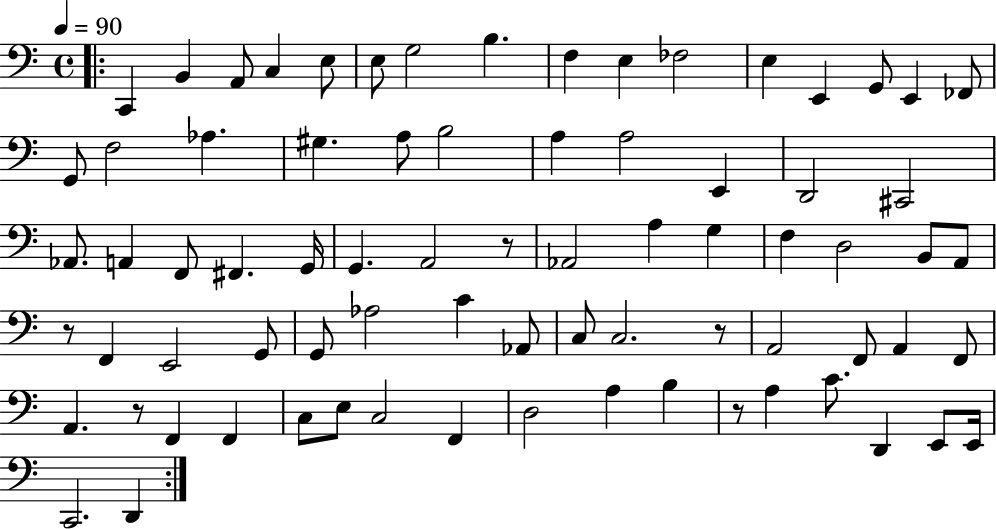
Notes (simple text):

C2/q B2/q A2/e C3/q E3/e E3/e G3/h B3/q. F3/q E3/q Fb3/h E3/q E2/q G2/e E2/q Fb2/e G2/e F3/h Ab3/q. G#3/q. A3/e B3/h A3/q A3/h E2/q D2/h C#2/h Ab2/e. A2/q F2/e F#2/q. G2/s G2/q. A2/h R/e Ab2/h A3/q G3/q F3/q D3/h B2/e A2/e R/e F2/q E2/h G2/e G2/e Ab3/h C4/q Ab2/e C3/e C3/h. R/e A2/h F2/e A2/q F2/e A2/q. R/e F2/q F2/q C3/e E3/e C3/h F2/q D3/h A3/q B3/q R/e A3/q C4/e. D2/q E2/e E2/s C2/h. D2/q